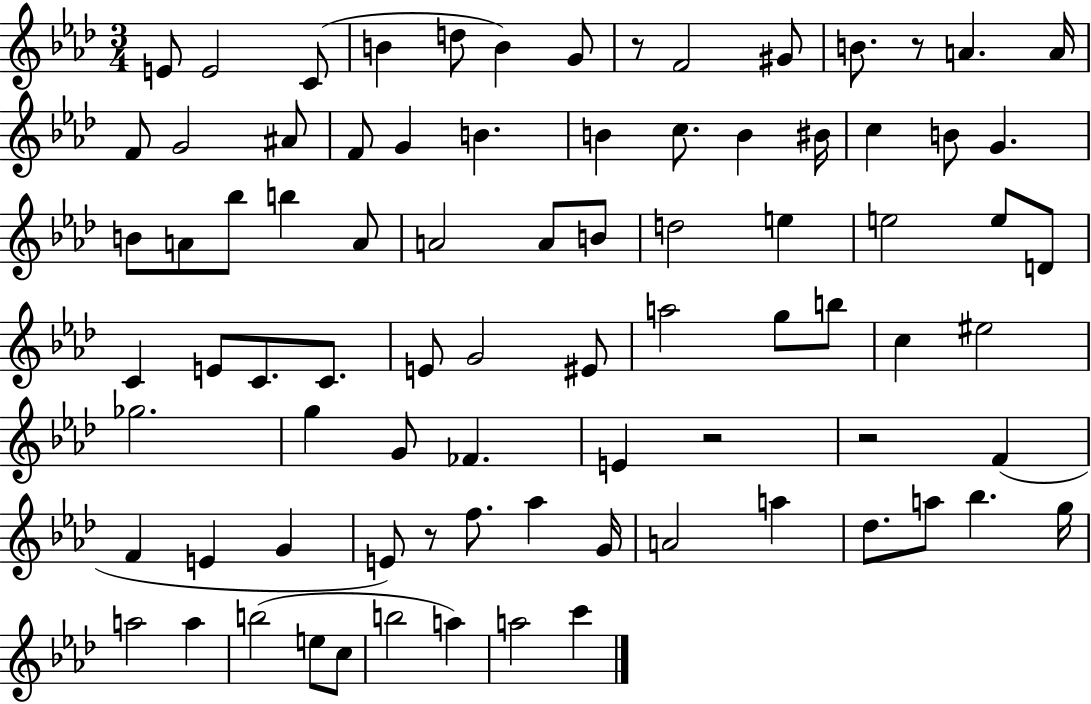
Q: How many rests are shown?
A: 5